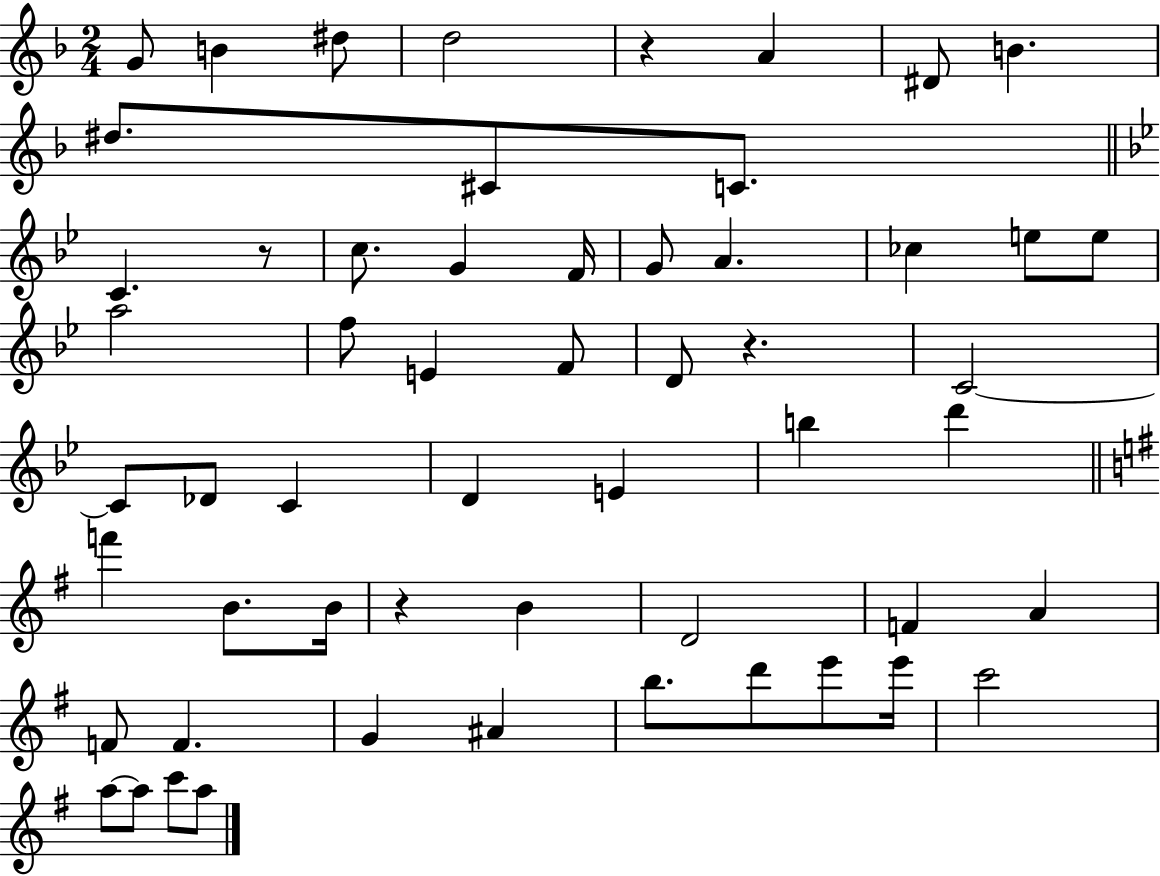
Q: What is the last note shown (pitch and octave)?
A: A5